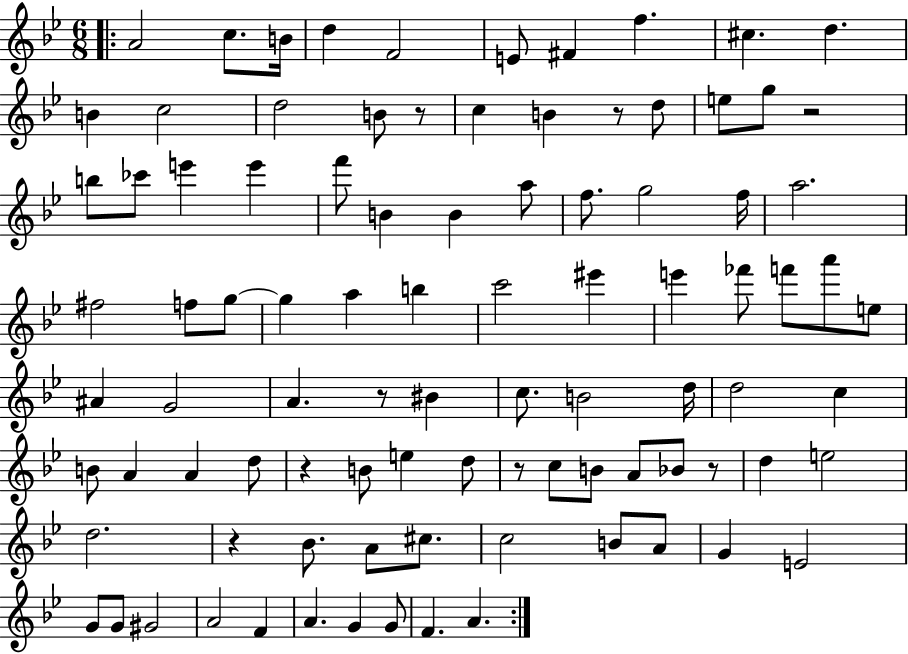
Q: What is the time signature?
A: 6/8